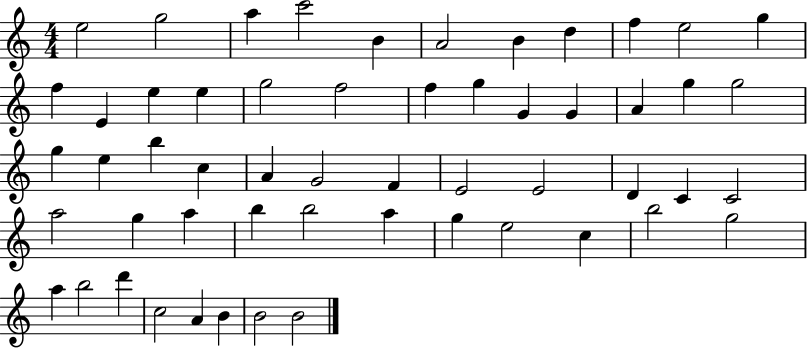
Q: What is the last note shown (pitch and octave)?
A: B4